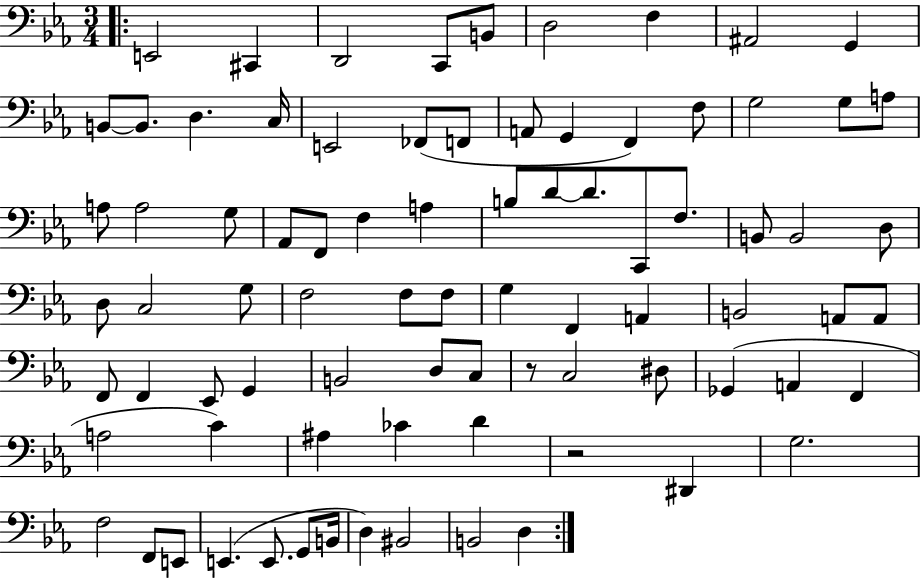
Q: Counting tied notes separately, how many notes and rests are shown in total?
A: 82